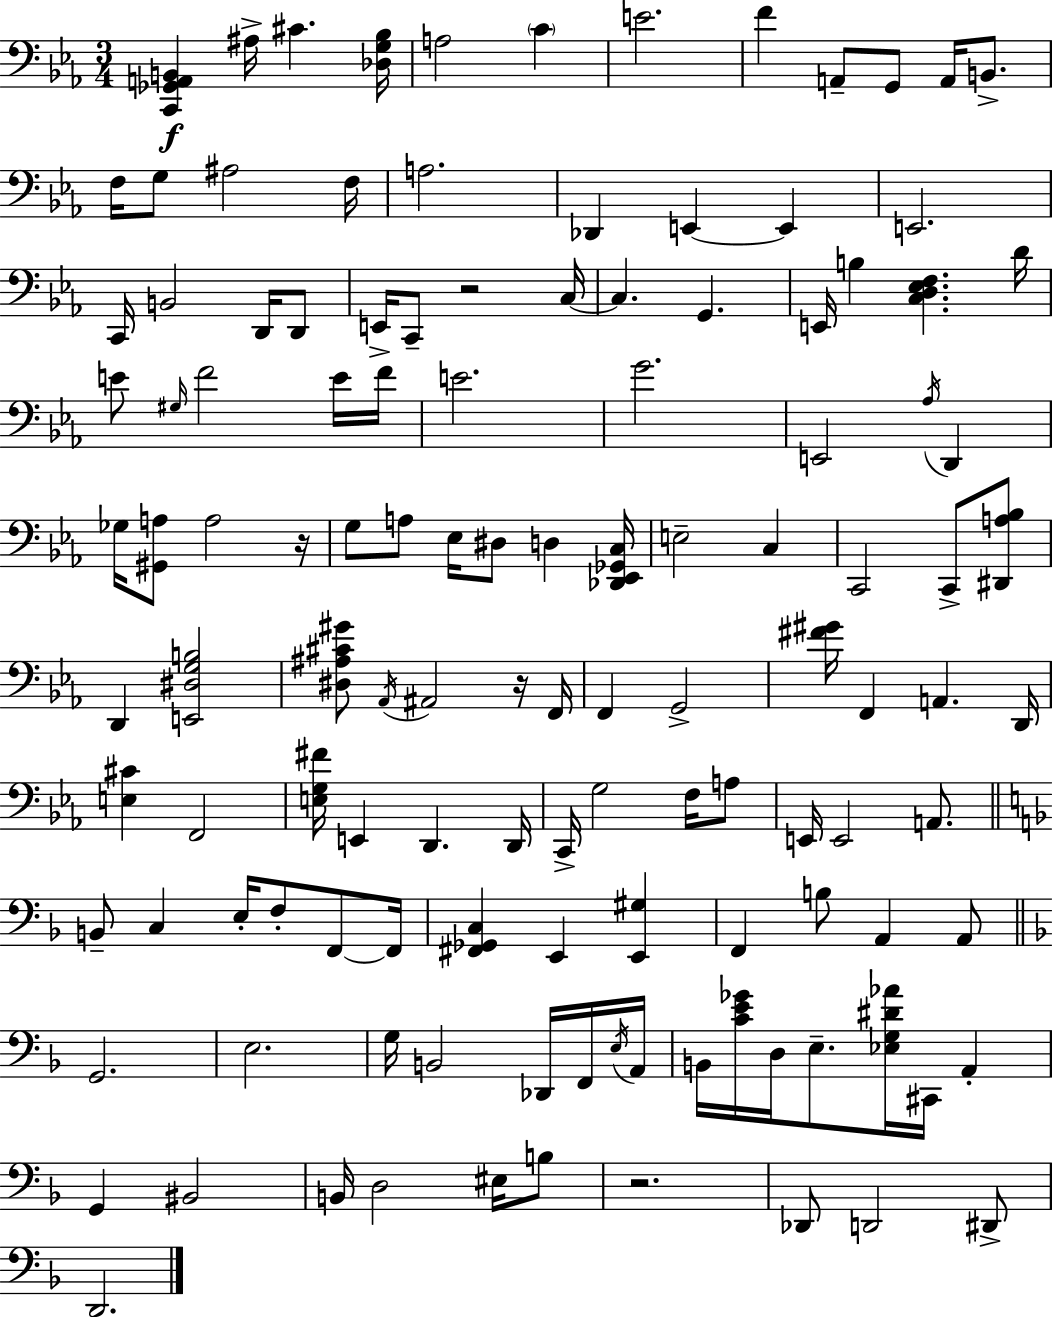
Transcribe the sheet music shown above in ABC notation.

X:1
T:
M:3/4
L:1/8
K:Cm clef=bass
!f![C,,_G,,=A,,=B,,]2 !accent!^A,/2 ^C3 [_D,=G,_B,]/2 | =A,4 C2 | =E6 | F2 !tenuto!=A,, G,, =A,,/2 !accent!=B,,3/2 |
F,/2 G, ^A,4 F,/2 | =A,6 | _D,,2 =E,,2- =E,,2 | =E,,6 |
C,,/2 =B,,4 D,,/2 D,, | !accent!=E,,/2 !tenuto!C,, z4 C,/2- | C,3 G,,3 | =E,,/2 =B,2 [C,D,_E,F,]3 D/2 |
=E {^G,/2} F4 =E/2 F/2 | =E6 | G6 | =E,,4 {/A,/2} D,,2 |
_G,/2 [^G,,=A,] =A,4 z/2 | G, =A, E,/2 ^D, =D,2 [_D,,E,,_G,,C,]/2 | !tenuto!=E,4 C,2 | C,,4 !accent!C,, [^D,,=A,B,] |
D,,2 [=E,,^D,G,=B,]4 | [^D,^A,^C^G] {/_A,,/2} ^A,,4 z/2 F,,/2 | F,,2 !accent!G,,4 | [^F^G]/2 =F,,2 =A,,3 D,,/2 |
[=E,^C]2 F,,4 | [=E,G,^F]/2 =E,,2 D,,3 D,,/2 | !accent!C,,/2 G,4 F,/2 =A, | =E,,/2 =E,,4 =A,,3/2 ||
K:F clef=bass
!tenuto!=B,, C,2 .E,/2 .F, F,,- F,,/2 | [^F,,_G,,C,]2 E,,2 [E,,^G,]2 | F,,2 =B, A,,2 A,, ||
K:F clef=bass
G,,6 | E,6 | G,/2 =B,,4 _D,,/2 F,,/2 {/E,/2} A,,/2 | =B,,/2 [CE_G]/2 D,/2 !tenuto!E,3/2 [_E,=G,^D_A]/2 ^C,,/2 .=A,,2 |
G,,2 ^B,,4 | =B,,/2 D,4 ^E,/2 =B, | z6 | _D,, =D,,4 !accent!^D,, |
D,,6 |]